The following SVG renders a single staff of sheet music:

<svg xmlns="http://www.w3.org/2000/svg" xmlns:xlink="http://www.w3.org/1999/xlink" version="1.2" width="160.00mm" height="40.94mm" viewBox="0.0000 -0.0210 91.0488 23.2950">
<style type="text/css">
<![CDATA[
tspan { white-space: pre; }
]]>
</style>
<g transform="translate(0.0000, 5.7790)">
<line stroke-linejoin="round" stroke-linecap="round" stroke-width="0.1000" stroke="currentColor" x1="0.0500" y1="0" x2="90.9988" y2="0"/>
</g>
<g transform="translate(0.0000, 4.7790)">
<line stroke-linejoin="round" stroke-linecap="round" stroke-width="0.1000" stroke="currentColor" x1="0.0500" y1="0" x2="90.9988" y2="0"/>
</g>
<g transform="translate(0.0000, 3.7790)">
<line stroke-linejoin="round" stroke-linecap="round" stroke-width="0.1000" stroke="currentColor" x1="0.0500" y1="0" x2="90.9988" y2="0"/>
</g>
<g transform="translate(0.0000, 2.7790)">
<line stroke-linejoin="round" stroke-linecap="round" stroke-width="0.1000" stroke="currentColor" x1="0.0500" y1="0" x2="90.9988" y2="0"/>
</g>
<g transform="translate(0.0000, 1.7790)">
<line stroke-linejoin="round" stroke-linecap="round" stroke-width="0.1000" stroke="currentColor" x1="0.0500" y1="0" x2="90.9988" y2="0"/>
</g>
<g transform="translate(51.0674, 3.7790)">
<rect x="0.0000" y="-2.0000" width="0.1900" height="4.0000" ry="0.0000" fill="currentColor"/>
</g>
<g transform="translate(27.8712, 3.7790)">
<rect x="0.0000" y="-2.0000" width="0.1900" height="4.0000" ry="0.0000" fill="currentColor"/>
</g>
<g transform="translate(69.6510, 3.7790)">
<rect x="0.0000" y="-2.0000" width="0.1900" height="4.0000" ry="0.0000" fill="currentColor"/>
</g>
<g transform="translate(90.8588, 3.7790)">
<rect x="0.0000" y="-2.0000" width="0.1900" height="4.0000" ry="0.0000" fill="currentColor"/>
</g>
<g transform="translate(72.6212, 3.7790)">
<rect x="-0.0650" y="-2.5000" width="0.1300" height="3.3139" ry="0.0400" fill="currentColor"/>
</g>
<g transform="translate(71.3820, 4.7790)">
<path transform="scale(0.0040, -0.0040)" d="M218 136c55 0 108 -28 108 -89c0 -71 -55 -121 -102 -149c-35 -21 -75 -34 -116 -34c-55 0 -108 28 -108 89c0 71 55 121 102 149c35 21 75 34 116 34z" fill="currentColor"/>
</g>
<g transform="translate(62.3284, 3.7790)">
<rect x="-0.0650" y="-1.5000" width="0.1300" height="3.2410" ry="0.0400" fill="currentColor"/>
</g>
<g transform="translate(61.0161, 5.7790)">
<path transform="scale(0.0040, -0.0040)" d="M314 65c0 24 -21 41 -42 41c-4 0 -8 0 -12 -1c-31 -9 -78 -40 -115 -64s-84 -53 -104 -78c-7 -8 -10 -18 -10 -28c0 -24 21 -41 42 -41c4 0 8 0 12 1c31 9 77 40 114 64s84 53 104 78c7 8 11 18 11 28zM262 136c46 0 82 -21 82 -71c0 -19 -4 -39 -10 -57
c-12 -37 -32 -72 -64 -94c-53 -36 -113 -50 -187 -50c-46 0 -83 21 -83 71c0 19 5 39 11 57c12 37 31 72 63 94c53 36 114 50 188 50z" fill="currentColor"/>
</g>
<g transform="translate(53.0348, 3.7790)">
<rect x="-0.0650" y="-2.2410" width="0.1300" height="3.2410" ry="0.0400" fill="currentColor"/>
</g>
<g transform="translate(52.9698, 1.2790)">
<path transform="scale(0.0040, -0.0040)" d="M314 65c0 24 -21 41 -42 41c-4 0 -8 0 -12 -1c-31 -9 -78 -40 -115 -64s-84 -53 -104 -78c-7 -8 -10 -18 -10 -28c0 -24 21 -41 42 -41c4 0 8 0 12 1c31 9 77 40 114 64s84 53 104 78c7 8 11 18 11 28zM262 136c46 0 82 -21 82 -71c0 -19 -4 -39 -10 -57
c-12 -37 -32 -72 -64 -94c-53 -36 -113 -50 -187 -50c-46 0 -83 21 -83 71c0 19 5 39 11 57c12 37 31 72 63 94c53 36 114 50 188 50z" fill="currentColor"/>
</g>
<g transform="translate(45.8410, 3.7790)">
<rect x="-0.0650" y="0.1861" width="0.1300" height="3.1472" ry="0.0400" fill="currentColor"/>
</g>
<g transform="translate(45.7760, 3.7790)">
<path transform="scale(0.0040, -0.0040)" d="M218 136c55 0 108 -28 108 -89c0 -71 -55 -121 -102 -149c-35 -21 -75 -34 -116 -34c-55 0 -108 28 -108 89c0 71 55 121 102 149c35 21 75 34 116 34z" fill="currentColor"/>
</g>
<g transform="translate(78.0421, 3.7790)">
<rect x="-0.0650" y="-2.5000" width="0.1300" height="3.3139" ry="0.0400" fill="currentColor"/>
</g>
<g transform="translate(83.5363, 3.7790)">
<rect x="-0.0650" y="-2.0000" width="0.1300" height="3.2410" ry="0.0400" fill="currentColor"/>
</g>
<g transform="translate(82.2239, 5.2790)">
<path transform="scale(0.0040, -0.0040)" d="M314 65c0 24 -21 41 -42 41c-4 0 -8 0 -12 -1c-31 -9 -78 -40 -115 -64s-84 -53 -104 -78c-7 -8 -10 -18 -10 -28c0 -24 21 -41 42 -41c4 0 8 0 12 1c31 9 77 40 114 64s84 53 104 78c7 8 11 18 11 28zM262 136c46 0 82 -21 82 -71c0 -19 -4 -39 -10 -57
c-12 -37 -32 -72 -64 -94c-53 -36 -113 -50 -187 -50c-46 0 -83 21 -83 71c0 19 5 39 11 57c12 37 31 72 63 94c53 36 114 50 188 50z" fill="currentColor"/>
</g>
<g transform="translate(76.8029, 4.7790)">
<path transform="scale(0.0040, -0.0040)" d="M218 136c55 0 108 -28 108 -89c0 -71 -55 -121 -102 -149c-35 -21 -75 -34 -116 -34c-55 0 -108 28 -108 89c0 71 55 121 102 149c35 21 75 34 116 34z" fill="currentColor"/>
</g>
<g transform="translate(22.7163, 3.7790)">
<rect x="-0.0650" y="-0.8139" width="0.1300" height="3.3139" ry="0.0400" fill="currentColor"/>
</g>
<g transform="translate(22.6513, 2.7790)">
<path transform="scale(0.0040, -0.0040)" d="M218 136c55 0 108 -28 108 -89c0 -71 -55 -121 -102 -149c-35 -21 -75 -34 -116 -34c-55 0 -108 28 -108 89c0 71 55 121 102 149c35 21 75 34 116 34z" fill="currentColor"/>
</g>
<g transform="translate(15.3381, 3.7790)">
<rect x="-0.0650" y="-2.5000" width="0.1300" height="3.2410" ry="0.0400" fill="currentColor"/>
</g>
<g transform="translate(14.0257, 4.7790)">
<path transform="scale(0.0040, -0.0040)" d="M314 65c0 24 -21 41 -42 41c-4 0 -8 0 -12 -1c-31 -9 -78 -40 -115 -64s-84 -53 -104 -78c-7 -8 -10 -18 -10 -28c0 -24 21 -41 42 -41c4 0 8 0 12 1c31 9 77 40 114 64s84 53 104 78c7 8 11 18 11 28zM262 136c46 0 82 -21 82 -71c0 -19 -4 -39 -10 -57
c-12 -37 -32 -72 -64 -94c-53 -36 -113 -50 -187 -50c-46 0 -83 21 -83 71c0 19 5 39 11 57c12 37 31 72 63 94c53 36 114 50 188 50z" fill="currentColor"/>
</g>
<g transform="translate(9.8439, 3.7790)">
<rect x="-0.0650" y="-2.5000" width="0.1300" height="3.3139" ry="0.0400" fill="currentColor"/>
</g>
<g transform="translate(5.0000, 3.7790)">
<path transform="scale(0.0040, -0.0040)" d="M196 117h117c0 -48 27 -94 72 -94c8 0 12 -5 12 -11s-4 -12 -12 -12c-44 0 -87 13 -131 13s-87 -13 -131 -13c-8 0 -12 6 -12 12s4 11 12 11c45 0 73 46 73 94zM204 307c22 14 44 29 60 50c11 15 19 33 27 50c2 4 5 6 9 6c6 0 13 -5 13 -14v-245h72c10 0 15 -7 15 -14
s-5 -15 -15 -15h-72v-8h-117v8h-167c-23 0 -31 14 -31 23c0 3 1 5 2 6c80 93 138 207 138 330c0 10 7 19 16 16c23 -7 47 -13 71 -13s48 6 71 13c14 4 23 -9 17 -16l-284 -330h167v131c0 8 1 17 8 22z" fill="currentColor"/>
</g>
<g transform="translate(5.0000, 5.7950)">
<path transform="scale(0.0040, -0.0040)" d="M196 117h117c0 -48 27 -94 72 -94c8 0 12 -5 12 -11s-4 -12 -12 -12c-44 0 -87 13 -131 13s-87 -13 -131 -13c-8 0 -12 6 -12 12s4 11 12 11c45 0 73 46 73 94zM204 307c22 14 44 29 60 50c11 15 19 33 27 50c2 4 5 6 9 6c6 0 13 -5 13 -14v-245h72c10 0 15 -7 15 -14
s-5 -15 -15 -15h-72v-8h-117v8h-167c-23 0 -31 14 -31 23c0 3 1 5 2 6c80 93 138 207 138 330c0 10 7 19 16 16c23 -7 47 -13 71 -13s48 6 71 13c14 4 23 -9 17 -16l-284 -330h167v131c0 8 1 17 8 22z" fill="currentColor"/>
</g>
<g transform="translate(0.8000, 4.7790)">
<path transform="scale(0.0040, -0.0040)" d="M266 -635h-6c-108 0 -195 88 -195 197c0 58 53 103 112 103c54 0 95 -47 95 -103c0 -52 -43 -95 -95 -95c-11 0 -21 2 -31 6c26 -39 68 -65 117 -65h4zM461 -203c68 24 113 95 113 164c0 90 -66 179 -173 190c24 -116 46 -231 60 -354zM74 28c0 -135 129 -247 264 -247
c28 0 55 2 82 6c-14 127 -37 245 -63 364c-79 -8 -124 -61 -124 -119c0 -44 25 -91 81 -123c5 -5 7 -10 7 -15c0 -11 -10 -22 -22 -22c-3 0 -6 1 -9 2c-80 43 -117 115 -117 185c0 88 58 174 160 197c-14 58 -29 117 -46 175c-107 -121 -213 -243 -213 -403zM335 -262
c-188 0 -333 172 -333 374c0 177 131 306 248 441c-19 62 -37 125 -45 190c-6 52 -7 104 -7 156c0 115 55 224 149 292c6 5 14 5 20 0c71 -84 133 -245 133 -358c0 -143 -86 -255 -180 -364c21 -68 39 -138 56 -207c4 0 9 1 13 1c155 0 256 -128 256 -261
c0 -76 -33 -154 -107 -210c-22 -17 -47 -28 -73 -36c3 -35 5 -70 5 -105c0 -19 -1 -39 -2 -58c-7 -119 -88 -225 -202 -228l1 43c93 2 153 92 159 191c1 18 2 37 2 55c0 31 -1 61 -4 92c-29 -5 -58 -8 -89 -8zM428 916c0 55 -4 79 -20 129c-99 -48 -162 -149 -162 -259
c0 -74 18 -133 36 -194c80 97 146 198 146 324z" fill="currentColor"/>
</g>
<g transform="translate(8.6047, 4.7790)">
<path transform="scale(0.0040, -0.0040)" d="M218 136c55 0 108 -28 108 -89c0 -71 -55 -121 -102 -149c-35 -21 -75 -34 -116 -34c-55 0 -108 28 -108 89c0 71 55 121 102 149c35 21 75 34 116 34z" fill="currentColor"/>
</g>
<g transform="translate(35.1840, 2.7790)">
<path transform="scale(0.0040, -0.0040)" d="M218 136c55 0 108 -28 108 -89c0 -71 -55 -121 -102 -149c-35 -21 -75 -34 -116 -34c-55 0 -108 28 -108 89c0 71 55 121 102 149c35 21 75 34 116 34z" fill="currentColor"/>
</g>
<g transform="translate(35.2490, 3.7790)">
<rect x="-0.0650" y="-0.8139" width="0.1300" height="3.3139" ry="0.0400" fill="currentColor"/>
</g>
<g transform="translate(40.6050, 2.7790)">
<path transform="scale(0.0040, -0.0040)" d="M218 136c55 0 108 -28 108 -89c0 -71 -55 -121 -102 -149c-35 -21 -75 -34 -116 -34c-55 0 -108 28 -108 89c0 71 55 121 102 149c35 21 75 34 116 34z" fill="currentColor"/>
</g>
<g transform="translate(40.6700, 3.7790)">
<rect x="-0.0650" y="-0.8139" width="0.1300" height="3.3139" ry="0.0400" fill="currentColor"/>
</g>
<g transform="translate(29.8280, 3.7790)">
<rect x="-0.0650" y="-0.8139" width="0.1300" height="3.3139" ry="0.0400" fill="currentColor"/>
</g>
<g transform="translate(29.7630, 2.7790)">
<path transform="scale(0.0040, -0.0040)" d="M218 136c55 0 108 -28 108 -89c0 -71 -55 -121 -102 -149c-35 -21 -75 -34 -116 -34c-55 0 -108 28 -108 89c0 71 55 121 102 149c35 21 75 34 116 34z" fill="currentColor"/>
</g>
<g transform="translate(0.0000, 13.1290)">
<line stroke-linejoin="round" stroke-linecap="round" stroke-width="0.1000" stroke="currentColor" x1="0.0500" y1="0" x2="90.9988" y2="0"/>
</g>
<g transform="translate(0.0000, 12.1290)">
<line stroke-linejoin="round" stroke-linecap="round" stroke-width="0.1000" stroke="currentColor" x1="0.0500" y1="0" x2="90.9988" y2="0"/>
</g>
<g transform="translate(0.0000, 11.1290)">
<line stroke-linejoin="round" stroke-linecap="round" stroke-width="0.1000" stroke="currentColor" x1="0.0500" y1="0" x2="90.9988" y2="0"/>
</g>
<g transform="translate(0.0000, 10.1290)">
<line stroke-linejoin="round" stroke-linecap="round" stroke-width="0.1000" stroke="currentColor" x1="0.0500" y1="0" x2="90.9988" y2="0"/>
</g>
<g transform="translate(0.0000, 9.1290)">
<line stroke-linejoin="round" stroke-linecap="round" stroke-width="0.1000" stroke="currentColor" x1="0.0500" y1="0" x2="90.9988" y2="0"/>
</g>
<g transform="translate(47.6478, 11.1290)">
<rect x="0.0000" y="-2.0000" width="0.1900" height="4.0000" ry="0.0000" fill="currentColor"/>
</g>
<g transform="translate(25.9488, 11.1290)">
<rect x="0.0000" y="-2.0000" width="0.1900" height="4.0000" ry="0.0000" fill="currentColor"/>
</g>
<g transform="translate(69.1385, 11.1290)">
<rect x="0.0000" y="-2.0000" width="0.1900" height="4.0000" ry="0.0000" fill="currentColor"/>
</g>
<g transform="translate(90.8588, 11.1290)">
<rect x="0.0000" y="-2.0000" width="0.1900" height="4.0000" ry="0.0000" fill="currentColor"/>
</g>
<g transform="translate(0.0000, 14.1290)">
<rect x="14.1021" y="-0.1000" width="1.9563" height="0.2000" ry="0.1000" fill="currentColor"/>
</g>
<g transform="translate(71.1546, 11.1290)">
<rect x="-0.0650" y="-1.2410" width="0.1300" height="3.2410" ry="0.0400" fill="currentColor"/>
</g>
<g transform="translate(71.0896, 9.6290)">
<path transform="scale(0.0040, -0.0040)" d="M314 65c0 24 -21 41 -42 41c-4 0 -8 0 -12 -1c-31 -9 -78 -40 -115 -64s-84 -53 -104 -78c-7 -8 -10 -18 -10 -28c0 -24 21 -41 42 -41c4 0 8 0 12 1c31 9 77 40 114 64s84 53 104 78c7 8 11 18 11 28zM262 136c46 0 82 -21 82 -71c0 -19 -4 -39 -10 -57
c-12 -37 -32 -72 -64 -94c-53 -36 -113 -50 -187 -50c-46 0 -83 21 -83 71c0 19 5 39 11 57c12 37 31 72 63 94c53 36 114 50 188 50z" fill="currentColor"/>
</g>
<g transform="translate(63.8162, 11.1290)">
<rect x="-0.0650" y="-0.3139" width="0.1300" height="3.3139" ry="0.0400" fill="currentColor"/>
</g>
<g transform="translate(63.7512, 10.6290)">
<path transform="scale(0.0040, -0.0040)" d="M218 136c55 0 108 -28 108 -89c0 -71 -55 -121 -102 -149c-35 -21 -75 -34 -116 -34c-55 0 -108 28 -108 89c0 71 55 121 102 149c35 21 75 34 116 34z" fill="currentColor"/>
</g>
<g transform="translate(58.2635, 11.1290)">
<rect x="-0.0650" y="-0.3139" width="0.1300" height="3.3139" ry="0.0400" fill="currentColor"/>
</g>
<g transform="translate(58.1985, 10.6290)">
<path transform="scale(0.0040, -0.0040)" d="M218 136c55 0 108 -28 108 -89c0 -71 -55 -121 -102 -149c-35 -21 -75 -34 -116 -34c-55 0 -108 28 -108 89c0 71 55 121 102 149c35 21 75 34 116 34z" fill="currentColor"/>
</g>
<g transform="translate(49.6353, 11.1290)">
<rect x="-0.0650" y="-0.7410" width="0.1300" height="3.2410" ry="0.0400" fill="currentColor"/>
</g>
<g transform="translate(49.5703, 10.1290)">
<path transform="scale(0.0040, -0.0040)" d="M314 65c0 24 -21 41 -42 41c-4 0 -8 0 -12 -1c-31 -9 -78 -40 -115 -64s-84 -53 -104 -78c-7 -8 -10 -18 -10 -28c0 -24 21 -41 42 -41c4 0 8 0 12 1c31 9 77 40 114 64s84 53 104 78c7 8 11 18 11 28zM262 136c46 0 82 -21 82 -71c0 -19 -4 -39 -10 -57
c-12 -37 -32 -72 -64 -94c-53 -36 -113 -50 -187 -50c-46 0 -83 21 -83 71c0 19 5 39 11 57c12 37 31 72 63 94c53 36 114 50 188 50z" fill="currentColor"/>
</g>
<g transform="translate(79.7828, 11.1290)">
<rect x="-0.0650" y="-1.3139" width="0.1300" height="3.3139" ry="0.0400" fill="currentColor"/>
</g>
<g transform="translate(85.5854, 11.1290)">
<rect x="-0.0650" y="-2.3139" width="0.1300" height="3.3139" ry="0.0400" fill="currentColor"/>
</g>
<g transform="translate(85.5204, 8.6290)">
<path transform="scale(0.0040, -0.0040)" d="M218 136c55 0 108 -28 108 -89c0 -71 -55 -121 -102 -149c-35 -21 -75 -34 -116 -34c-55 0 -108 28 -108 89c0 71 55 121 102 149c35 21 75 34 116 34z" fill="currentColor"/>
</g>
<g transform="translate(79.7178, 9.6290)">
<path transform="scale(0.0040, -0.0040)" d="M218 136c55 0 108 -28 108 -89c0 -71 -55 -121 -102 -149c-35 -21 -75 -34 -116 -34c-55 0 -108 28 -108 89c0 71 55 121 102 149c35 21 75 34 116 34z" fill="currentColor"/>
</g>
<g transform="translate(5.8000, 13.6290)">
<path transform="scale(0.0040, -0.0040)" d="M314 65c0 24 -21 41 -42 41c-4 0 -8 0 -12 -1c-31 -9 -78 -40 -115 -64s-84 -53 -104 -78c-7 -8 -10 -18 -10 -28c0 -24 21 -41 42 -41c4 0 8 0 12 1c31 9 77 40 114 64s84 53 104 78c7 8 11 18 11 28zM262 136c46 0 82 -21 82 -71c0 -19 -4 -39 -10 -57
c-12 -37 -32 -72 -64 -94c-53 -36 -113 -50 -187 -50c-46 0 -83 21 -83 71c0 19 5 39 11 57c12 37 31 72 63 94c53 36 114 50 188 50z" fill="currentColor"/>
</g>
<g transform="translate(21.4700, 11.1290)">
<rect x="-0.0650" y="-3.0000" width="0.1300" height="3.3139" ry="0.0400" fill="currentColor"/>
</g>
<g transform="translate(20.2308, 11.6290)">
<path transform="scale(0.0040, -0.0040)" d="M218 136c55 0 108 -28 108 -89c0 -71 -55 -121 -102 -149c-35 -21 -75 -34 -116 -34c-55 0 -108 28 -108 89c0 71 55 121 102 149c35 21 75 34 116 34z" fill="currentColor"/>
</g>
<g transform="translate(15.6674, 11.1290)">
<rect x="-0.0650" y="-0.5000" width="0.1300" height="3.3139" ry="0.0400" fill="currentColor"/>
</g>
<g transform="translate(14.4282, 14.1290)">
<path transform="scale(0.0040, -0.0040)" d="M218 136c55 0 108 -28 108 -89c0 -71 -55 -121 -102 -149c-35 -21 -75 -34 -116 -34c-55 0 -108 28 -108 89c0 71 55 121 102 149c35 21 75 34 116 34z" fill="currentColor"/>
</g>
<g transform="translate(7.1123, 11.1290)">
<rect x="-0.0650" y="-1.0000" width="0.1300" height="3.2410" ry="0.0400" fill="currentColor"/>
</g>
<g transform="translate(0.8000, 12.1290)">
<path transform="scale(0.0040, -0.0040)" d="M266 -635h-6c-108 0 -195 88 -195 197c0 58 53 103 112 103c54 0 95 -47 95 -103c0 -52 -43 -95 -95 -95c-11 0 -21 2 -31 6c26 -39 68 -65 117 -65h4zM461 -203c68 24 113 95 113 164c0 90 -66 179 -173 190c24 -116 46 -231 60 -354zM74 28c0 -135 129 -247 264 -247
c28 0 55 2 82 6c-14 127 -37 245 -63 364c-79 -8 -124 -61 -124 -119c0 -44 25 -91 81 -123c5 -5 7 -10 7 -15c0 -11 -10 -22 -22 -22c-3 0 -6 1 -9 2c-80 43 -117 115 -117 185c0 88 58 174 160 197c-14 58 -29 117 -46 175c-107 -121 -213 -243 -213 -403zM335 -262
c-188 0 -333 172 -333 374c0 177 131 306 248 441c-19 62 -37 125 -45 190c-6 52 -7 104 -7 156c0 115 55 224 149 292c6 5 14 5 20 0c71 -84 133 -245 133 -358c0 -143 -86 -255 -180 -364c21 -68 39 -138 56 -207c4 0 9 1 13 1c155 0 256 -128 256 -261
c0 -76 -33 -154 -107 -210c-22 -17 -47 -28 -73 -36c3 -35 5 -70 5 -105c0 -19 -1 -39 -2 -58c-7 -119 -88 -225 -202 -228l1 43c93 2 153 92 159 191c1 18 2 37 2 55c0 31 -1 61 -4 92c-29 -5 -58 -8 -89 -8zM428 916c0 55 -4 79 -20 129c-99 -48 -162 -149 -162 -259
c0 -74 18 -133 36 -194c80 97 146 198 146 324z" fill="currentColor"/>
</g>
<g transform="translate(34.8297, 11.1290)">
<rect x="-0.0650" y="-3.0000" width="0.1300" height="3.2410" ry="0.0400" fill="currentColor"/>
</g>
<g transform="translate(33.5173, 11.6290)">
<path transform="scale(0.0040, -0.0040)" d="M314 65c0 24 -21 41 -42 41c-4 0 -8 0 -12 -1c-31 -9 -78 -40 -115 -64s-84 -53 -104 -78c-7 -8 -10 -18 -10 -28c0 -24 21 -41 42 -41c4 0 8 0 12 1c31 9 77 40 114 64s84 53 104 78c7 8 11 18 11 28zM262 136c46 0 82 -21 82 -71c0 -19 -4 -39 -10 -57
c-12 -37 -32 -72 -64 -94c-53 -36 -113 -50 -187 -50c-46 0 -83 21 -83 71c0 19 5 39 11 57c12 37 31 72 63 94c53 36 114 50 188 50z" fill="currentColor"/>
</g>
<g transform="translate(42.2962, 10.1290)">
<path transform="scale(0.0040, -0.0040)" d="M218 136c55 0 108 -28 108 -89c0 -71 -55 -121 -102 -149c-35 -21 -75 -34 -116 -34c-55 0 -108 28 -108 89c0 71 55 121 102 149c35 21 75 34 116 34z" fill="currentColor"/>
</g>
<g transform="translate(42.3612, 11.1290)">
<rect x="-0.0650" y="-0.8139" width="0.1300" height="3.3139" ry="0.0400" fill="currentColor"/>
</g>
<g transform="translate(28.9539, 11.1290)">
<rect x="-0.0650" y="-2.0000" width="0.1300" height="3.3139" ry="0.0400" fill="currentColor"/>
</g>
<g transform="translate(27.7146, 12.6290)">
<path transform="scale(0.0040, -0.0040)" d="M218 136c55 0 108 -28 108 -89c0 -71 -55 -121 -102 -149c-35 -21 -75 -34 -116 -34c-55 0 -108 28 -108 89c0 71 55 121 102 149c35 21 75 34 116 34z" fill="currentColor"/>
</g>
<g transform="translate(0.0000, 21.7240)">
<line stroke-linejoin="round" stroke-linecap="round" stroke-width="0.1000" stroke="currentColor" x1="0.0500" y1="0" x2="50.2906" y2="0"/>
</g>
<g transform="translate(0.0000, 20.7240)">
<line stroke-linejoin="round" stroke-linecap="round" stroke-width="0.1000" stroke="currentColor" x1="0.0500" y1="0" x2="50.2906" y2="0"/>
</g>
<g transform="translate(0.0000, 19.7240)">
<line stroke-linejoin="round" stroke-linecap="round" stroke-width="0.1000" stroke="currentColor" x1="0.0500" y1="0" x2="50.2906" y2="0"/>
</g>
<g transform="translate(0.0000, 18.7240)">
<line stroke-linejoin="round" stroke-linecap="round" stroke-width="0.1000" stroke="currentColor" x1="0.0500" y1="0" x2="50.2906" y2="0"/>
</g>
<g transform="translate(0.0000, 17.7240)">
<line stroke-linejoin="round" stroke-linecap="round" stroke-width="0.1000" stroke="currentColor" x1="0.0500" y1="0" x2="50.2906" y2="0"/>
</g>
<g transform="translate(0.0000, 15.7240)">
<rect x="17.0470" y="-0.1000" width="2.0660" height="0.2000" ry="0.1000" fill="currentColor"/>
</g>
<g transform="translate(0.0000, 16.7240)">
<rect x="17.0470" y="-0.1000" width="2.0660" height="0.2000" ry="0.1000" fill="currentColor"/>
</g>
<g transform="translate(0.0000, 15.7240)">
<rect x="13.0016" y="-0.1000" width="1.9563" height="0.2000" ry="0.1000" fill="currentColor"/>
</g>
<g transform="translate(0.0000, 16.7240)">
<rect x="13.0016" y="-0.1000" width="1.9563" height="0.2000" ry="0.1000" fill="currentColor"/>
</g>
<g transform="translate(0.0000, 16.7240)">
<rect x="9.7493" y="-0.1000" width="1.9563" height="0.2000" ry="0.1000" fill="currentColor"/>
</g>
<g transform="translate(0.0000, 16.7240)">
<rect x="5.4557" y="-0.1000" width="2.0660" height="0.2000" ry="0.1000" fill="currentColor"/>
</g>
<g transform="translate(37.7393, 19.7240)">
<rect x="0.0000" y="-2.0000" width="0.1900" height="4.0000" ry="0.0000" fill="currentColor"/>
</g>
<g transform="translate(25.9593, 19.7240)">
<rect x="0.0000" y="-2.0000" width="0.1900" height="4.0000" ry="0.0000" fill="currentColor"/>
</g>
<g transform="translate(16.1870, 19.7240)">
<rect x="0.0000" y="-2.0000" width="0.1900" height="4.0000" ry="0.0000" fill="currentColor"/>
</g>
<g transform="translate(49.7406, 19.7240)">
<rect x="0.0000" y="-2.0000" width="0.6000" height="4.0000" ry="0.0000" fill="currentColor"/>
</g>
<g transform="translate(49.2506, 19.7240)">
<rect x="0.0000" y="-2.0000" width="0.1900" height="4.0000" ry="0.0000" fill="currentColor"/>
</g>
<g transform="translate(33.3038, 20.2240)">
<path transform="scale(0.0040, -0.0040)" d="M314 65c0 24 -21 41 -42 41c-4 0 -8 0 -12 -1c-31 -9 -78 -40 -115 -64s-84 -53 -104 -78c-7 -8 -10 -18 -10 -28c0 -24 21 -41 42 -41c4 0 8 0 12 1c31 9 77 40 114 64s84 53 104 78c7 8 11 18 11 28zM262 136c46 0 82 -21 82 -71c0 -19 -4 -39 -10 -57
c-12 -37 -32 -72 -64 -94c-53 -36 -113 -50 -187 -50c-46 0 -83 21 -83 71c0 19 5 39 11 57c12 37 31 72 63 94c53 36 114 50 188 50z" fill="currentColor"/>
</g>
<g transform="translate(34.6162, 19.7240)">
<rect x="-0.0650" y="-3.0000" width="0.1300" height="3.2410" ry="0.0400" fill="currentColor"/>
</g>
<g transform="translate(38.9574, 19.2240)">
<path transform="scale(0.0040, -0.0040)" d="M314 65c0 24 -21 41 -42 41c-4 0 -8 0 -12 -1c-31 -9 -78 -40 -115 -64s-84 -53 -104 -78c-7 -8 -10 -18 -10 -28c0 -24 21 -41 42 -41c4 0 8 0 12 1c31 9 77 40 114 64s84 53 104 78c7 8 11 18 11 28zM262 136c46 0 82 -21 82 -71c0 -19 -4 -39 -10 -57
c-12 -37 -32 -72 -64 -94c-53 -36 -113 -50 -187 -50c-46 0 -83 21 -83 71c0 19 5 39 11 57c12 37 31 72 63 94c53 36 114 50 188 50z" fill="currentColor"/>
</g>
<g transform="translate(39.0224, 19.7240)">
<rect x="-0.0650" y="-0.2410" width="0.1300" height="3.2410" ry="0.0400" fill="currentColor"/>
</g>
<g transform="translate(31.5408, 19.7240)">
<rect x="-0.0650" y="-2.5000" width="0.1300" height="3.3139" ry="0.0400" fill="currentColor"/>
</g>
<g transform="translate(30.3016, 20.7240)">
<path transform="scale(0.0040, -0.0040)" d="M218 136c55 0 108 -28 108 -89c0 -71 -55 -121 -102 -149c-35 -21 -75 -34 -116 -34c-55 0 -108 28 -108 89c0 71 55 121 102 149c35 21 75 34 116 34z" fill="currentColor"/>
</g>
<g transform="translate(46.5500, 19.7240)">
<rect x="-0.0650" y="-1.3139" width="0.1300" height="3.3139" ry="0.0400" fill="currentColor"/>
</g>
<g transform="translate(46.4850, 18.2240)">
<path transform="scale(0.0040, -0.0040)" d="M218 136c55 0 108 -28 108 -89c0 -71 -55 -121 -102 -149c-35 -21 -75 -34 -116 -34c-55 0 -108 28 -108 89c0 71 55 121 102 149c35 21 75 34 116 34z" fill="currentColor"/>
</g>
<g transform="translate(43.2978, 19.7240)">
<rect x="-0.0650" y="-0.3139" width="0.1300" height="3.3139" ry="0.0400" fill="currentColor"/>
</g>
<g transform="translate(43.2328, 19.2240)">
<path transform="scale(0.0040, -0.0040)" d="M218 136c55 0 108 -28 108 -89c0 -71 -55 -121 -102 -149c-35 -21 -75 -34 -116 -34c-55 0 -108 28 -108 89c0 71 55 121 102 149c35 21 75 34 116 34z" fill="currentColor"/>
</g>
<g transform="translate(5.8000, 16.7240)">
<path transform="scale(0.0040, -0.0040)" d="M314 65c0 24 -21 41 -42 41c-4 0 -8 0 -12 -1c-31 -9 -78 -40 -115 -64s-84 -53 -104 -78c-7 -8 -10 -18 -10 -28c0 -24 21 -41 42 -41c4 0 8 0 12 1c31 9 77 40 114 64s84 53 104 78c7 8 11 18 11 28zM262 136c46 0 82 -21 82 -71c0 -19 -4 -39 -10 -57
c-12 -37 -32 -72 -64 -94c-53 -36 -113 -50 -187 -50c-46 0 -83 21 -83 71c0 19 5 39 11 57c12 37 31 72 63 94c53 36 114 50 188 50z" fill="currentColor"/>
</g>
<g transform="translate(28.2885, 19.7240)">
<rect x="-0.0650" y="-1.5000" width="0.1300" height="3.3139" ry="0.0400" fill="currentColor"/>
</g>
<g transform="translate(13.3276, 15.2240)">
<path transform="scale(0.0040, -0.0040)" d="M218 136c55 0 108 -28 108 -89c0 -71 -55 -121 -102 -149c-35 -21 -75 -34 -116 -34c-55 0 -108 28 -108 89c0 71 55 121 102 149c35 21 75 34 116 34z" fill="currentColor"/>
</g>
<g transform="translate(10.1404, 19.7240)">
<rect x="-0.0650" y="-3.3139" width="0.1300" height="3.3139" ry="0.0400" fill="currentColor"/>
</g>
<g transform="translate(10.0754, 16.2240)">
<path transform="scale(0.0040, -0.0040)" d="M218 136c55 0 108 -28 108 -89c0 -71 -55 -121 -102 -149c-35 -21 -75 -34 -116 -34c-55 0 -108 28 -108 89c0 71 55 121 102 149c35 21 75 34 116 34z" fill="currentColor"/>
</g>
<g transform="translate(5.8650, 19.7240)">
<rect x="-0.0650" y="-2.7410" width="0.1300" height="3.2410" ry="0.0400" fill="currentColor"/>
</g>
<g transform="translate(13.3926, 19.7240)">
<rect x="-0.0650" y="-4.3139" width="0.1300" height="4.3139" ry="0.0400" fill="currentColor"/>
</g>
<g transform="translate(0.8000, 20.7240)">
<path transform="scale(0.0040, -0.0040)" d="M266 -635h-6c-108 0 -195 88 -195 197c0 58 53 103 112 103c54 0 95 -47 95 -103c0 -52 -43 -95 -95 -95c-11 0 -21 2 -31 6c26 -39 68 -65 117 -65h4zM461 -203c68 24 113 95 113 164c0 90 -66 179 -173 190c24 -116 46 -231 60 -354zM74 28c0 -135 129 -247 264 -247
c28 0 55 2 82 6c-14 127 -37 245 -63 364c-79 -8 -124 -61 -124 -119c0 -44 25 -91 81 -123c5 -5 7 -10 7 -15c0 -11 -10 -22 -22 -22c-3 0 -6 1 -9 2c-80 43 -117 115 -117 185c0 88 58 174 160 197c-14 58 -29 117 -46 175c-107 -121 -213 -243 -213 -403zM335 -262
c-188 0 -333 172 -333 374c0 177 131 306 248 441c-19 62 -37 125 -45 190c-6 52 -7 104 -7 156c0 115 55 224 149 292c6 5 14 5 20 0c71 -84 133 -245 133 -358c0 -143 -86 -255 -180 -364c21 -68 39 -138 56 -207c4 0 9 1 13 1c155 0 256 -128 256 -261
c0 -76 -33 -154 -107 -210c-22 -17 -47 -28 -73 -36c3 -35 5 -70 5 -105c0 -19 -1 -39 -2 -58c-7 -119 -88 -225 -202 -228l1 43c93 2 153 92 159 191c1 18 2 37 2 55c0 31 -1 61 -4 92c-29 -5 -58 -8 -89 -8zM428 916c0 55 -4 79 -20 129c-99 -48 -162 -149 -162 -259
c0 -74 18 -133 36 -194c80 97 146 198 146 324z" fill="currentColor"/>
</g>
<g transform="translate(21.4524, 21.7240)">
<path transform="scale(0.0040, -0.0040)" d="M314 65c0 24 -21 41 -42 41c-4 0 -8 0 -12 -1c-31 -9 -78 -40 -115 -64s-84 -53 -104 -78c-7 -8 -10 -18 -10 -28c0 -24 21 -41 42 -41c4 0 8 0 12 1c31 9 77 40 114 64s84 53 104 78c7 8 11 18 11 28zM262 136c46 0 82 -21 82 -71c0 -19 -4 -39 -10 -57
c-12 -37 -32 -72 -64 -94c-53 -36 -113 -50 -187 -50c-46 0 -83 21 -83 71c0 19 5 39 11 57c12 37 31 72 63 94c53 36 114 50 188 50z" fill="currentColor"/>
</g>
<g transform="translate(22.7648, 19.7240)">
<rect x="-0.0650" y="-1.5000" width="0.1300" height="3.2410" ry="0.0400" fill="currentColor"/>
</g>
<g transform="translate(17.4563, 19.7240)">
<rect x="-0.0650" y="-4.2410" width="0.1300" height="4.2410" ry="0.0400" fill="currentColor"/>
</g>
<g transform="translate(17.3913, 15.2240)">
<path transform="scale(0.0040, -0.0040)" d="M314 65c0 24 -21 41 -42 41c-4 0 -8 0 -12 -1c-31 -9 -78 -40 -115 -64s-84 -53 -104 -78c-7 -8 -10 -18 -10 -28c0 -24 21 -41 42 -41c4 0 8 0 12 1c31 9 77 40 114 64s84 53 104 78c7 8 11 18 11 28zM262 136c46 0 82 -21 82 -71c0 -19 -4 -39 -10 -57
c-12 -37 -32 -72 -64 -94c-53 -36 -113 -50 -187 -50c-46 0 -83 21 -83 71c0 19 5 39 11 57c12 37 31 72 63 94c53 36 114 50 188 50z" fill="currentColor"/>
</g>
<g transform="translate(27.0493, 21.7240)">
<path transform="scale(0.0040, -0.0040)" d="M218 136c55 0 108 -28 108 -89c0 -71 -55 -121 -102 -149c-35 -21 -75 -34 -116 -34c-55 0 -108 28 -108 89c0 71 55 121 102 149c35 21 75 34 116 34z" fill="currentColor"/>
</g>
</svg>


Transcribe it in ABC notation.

X:1
T:
M:4/4
L:1/8
K:C
G2 G4 d2 | d2 d2 d2 B2 | g4 E4 | G2 G2 F4 |
D4 C2 A2 | F2 A4 d2 | d4 c2 c2 | e4 e2 g2 |
a4 b2 d'2 | d'4 E4 | E2 G2 A4 | c4 c2 e2 |]